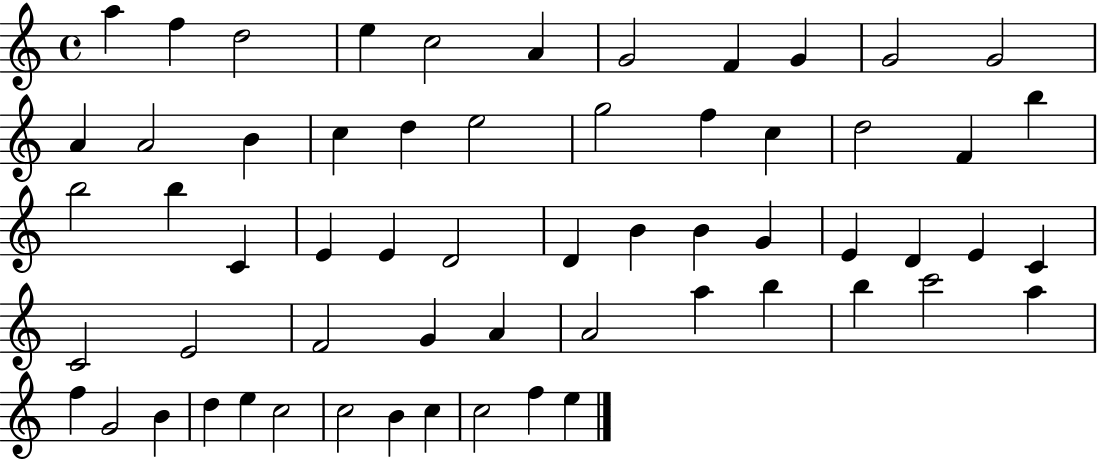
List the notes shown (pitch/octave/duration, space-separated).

A5/q F5/q D5/h E5/q C5/h A4/q G4/h F4/q G4/q G4/h G4/h A4/q A4/h B4/q C5/q D5/q E5/h G5/h F5/q C5/q D5/h F4/q B5/q B5/h B5/q C4/q E4/q E4/q D4/h D4/q B4/q B4/q G4/q E4/q D4/q E4/q C4/q C4/h E4/h F4/h G4/q A4/q A4/h A5/q B5/q B5/q C6/h A5/q F5/q G4/h B4/q D5/q E5/q C5/h C5/h B4/q C5/q C5/h F5/q E5/q